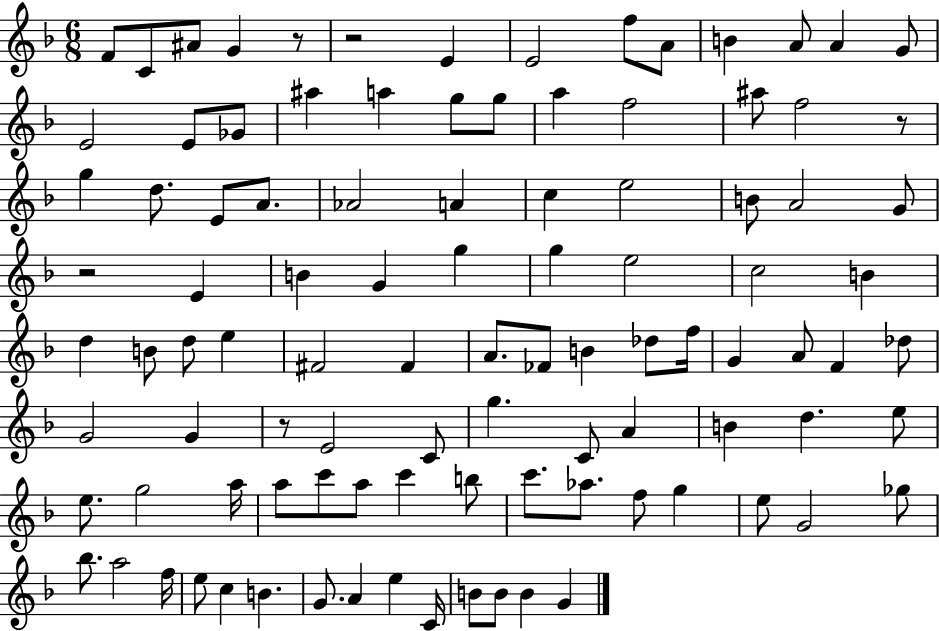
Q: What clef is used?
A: treble